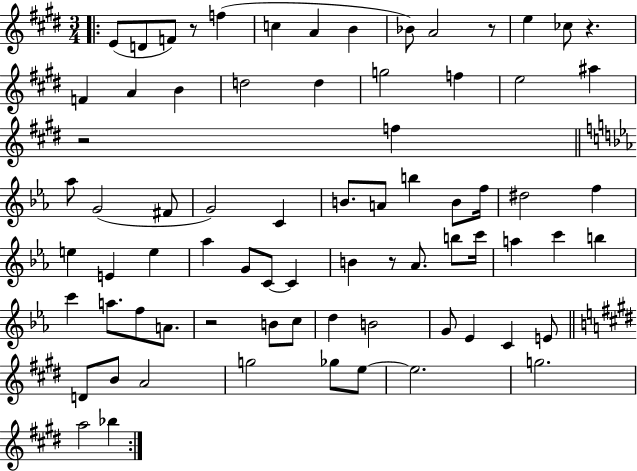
{
  \clef treble
  \numericTimeSignature
  \time 3/4
  \key e \major
  \repeat volta 2 { \bar ".|:" e'8( d'8 f'8) r8 f''4( | c''4 a'4 b'4 | bes'8) a'2 r8 | e''4 ces''8 r4. | \break f'4 a'4 b'4 | d''2 d''4 | g''2 f''4 | e''2 ais''4 | \break r2 f''4 | \bar "||" \break \key ees \major aes''8 g'2( fis'8 | g'2) c'4 | b'8. a'8 b''4 b'8 f''16 | dis''2 f''4 | \break e''4 e'4 e''4 | aes''4 g'8 c'8~ c'4 | b'4 r8 aes'8. b''8 c'''16 | a''4 c'''4 b''4 | \break c'''4 a''8. f''8 a'8. | r2 b'8 c''8 | d''4 b'2 | g'8 ees'4 c'4 e'8 | \break \bar "||" \break \key e \major d'8 b'8 a'2 | g''2 ges''8 e''8~ | e''2. | g''2. | \break a''2 bes''4 | }
}